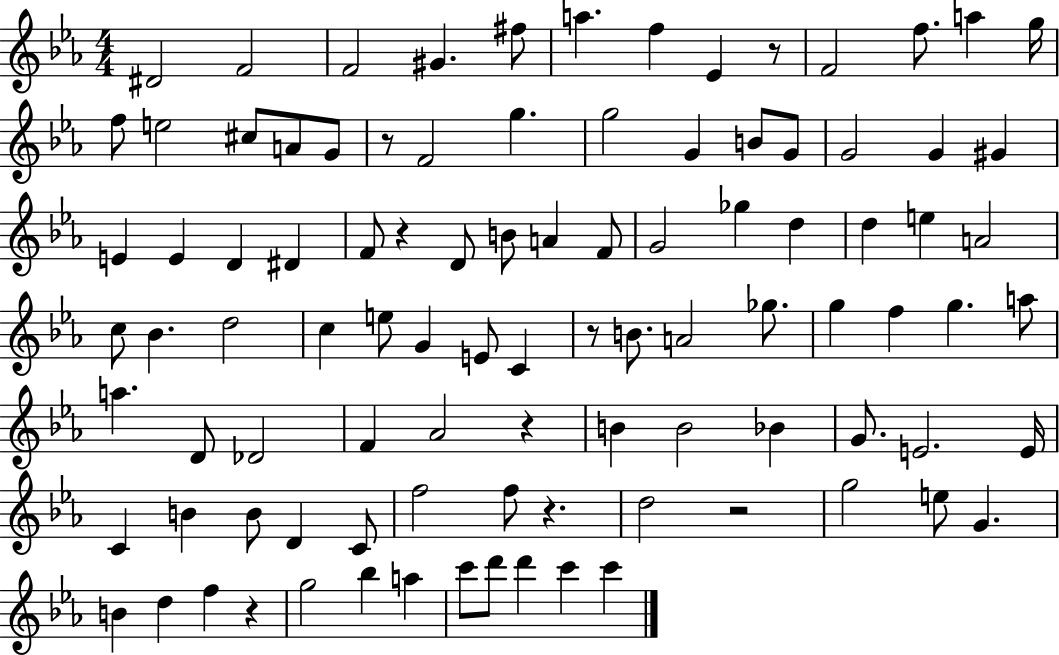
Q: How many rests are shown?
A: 8